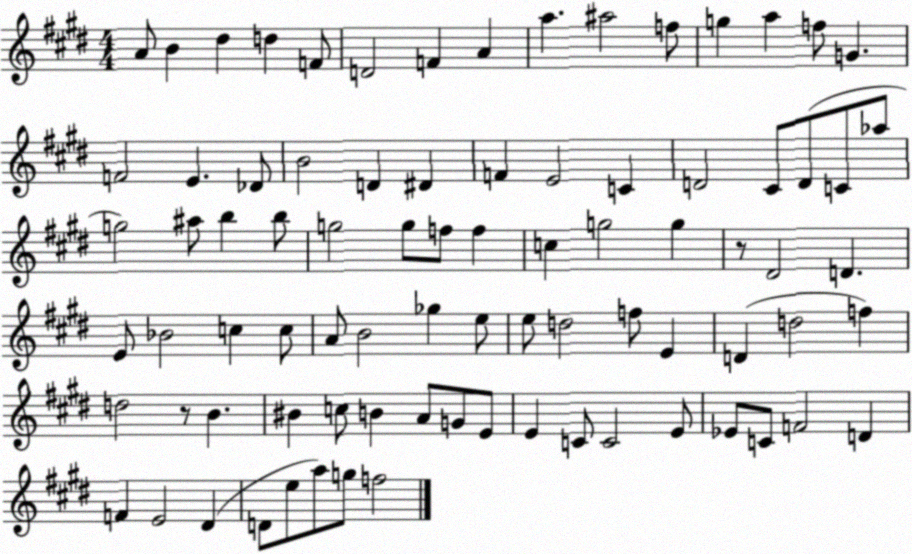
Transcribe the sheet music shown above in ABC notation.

X:1
T:
M:4/4
L:1/8
K:E
A B2 d2 =d2 =F | =D4 =F2 A2 | a3 ^a4 =f | =g2 a2 =f =G3 |
=F4 E3 _D | B4 =D2 ^D2 | =F2 E4 =C2 | =D4 C (=D =C _a |
=g4) ^a b2 b | =g4 =g =f =f2 | =c2 =g4 =g2 | z D4 =D3 |
E _B4 =c2 =c | A B4 _g2 e | e =d4 =f E2 | (=D2 =d4 =f2) |
=d4 z B3 | ^B2 =c =B2 A =G E | E2 =C =C4 E | _E =C =F4 =D2 |
=F2 E4 (D2 | =D e a) =g =f4 |]